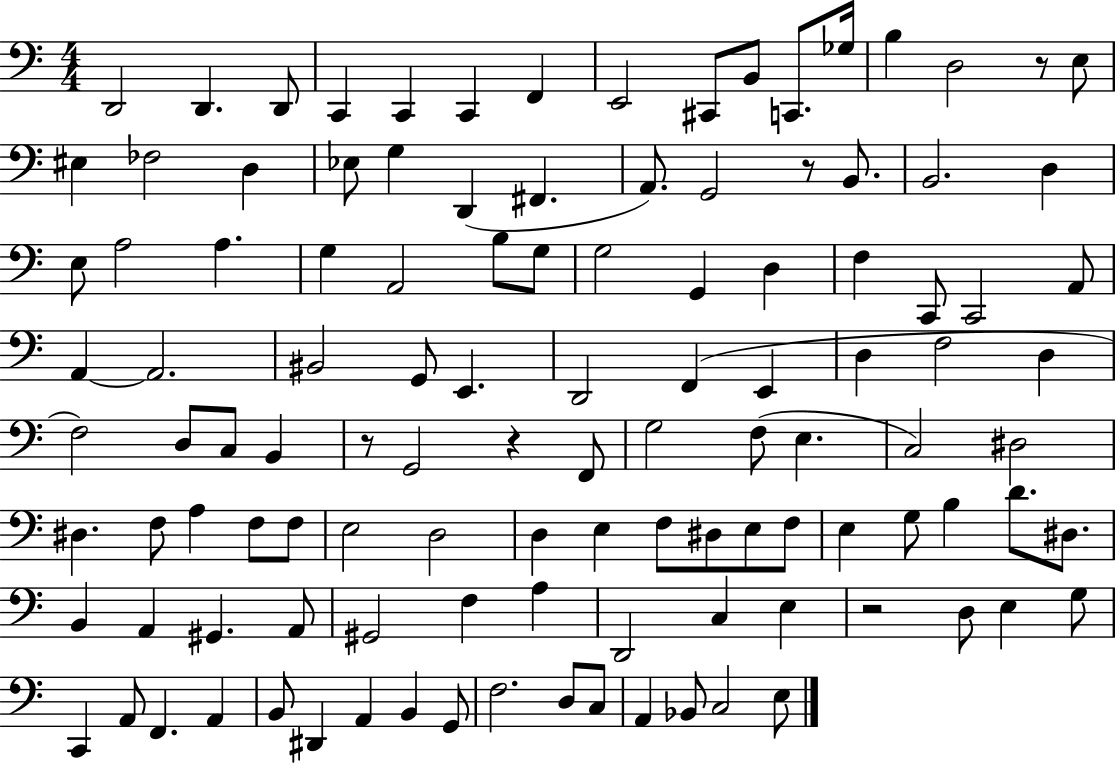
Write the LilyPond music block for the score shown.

{
  \clef bass
  \numericTimeSignature
  \time 4/4
  \key c \major
  d,2 d,4. d,8 | c,4 c,4 c,4 f,4 | e,2 cis,8 b,8 c,8. ges16 | b4 d2 r8 e8 | \break eis4 fes2 d4 | ees8 g4 d,4( fis,4. | a,8.) g,2 r8 b,8. | b,2. d4 | \break e8 a2 a4. | g4 a,2 b8 g8 | g2 g,4 d4 | f4 c,8 c,2 a,8 | \break a,4~ a,2. | bis,2 g,8 e,4. | d,2 f,4( e,4 | d4 f2 d4 | \break f2) d8 c8 b,4 | r8 g,2 r4 f,8 | g2 f8( e4. | c2) dis2 | \break dis4. f8 a4 f8 f8 | e2 d2 | d4 e4 f8 dis8 e8 f8 | e4 g8 b4 d'8. dis8. | \break b,4 a,4 gis,4. a,8 | gis,2 f4 a4 | d,2 c4 e4 | r2 d8 e4 g8 | \break c,4 a,8 f,4. a,4 | b,8 dis,4 a,4 b,4 g,8 | f2. d8 c8 | a,4 bes,8 c2 e8 | \break \bar "|."
}